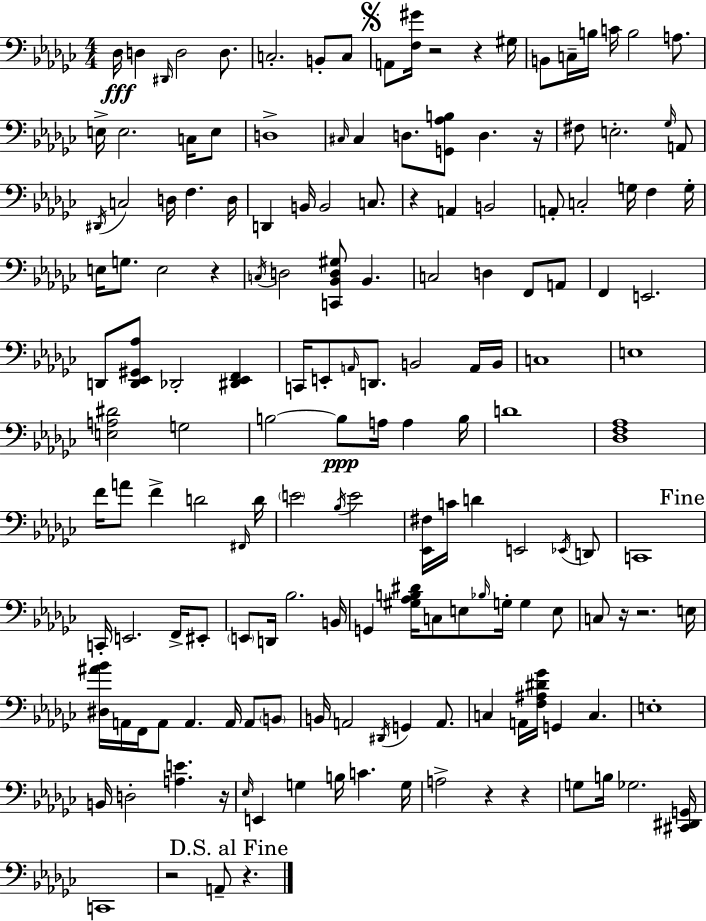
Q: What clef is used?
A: bass